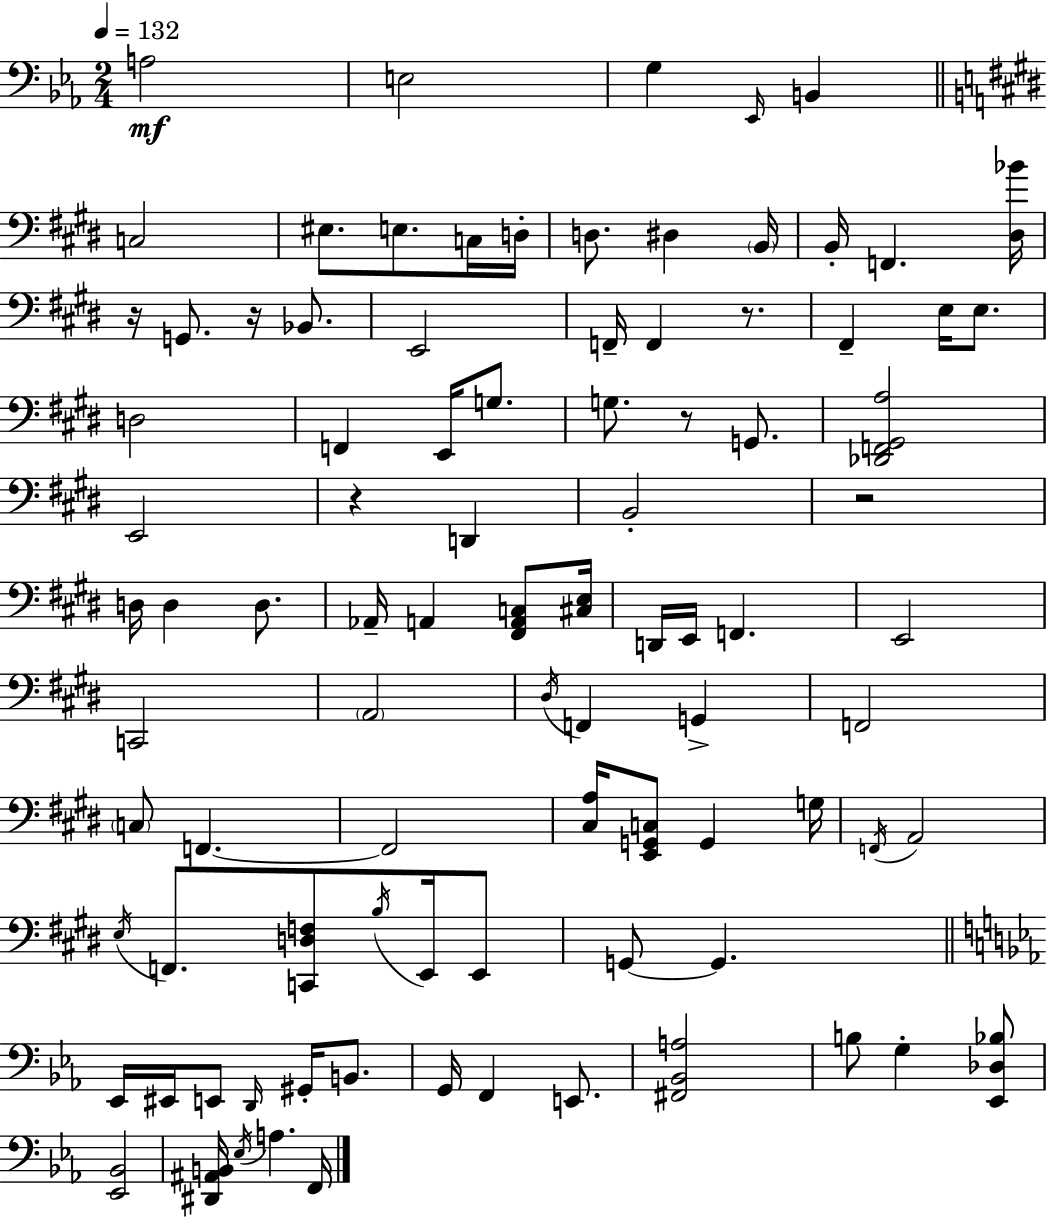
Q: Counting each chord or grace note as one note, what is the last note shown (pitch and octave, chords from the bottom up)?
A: F2